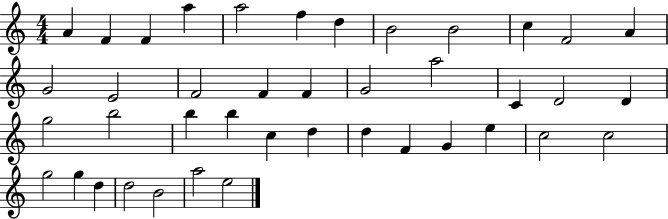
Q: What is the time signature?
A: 4/4